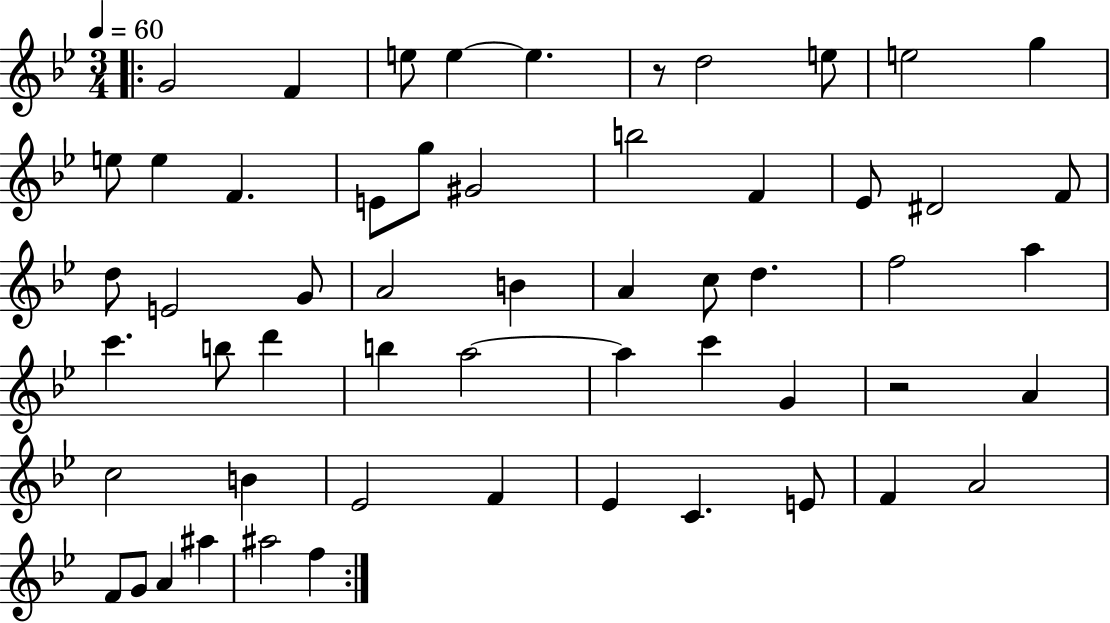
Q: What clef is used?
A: treble